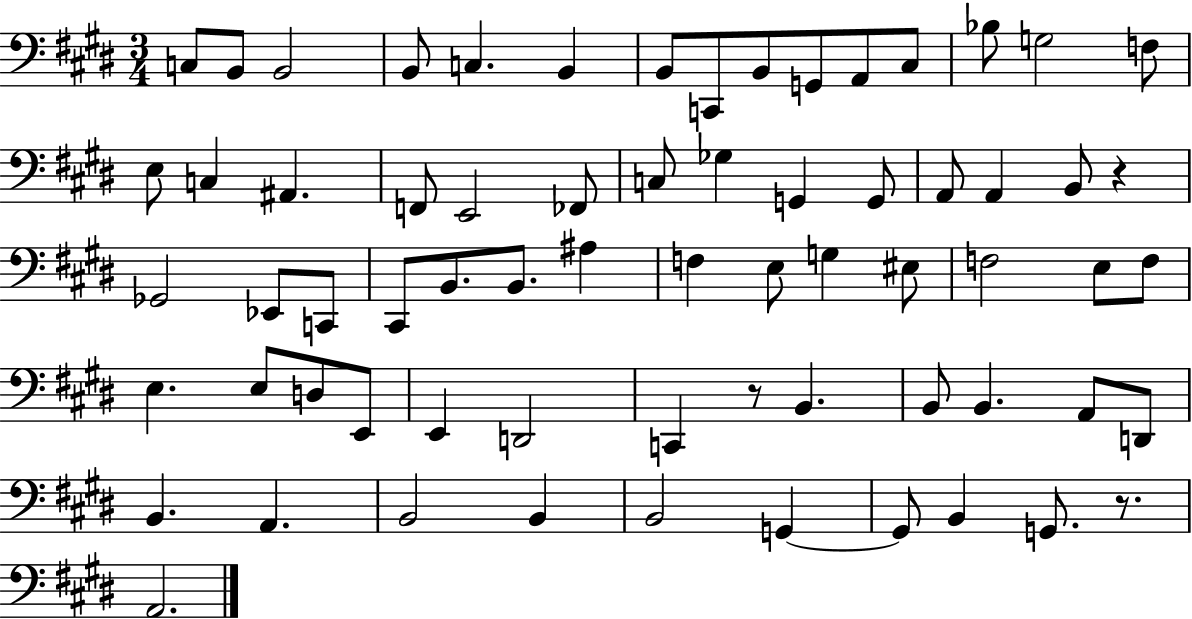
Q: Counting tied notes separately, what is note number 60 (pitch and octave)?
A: G2